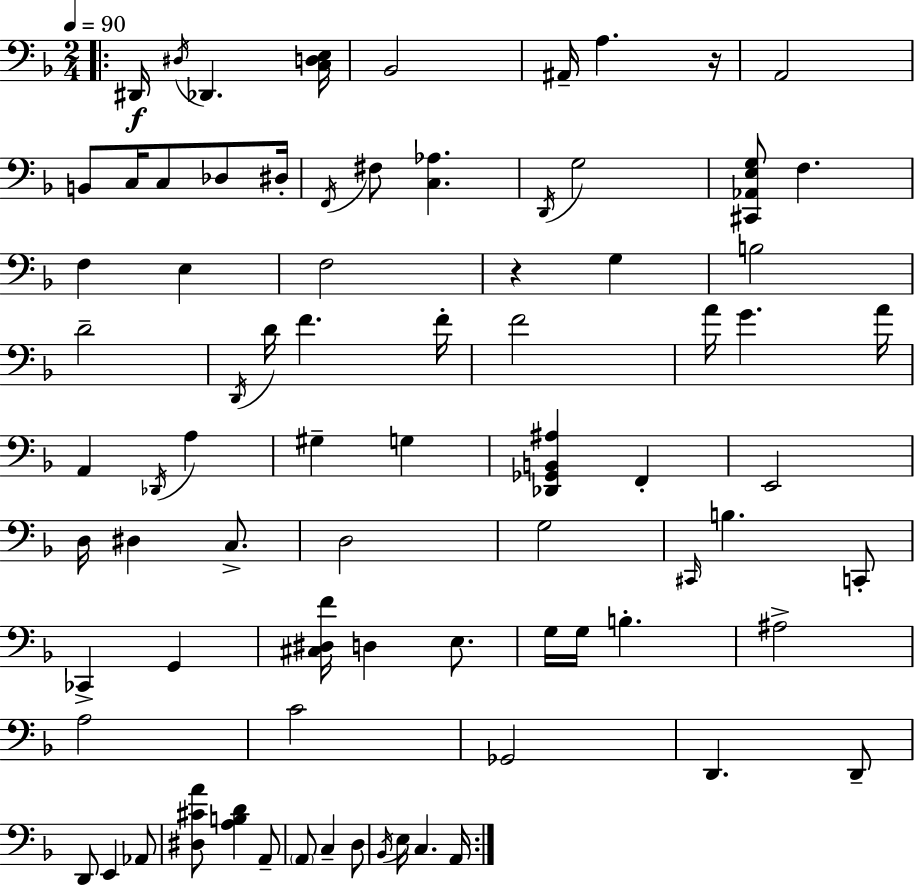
D#2/s {D#3/s} Db2/q. [C3,D3,E3]/s Bb2/h A#2/s A3/q. R/s A2/h B2/e C3/s C3/e Db3/e D#3/s {F2/s} F#3/e [C3,Ab3]/q. {D2/s} G3/h [C#2,Ab2,E3,G3]/e F3/q. F3/q E3/q F3/h R/q G3/q B3/h D4/h {D2/s} D4/s F4/q. F4/s F4/h A4/s G4/q. A4/s A2/q {Db2/s} A3/q G#3/q G3/q [Db2,Gb2,B2,A#3]/q F2/q E2/h D3/s D#3/q C3/e. D3/h G3/h {C#2/s} B3/q. C2/e Cb2/q G2/q [C#3,D#3,F4]/s D3/q E3/e. G3/s G3/s B3/q. A#3/h A3/h C4/h Gb2/h D2/q. D2/e D2/e E2/q Ab2/e [D#3,C#4,A4]/e [A3,B3,D4]/q A2/e A2/e C3/q D3/e {Bb2/s} E3/s C3/q. A2/s